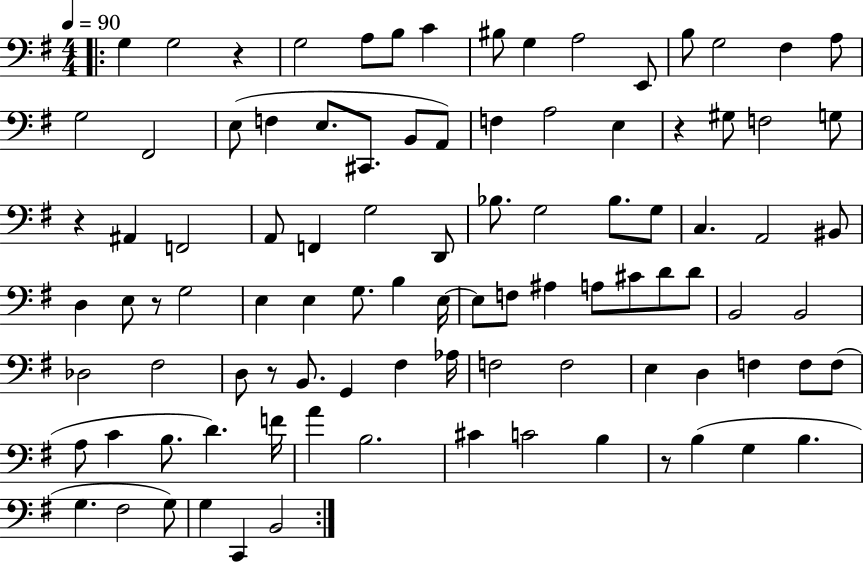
X:1
T:
M:4/4
L:1/8
Q:1/4=90
K:G clef=bass
|: G,2 G,4 z2 | G,4 A, B, C2 | ^B, G,2 A,4 E,, | B, G,4 F,2 A, |
G,4 F,,4 | (E, =F,2 E,3/2 ^C,,3/2 B,, A,,) | =F,2 A,4 E,2 | z2 ^G, =F,4 =G, |
z2 ^A,,2 =F,,4 | A,, =F,,2 G,4 D,, | _B,3/2 G,4 _B,3/2 G, | C,3 A,,4 ^B,, |
D,2 E, z G,4 | E,2 E,2 G,3/2 B,2 E,/2- | E, =F, ^A,2 =A, ^C D D | B,,4 B,,4 |
_D,4 F,4 | D, z B,,3/2 G,,2 F,2 _A,/2 | =F,4 =F,4 | E,2 D,2 =F,2 =F, (=F, |
A, C2 B,3/2 D3) =F/2 | A2 B,6 | ^C2 =C4 B,2 | z (B,2 G,2 B,3 |
G,3 F,4 G,) | G,2 C,,2 B,,4 :|